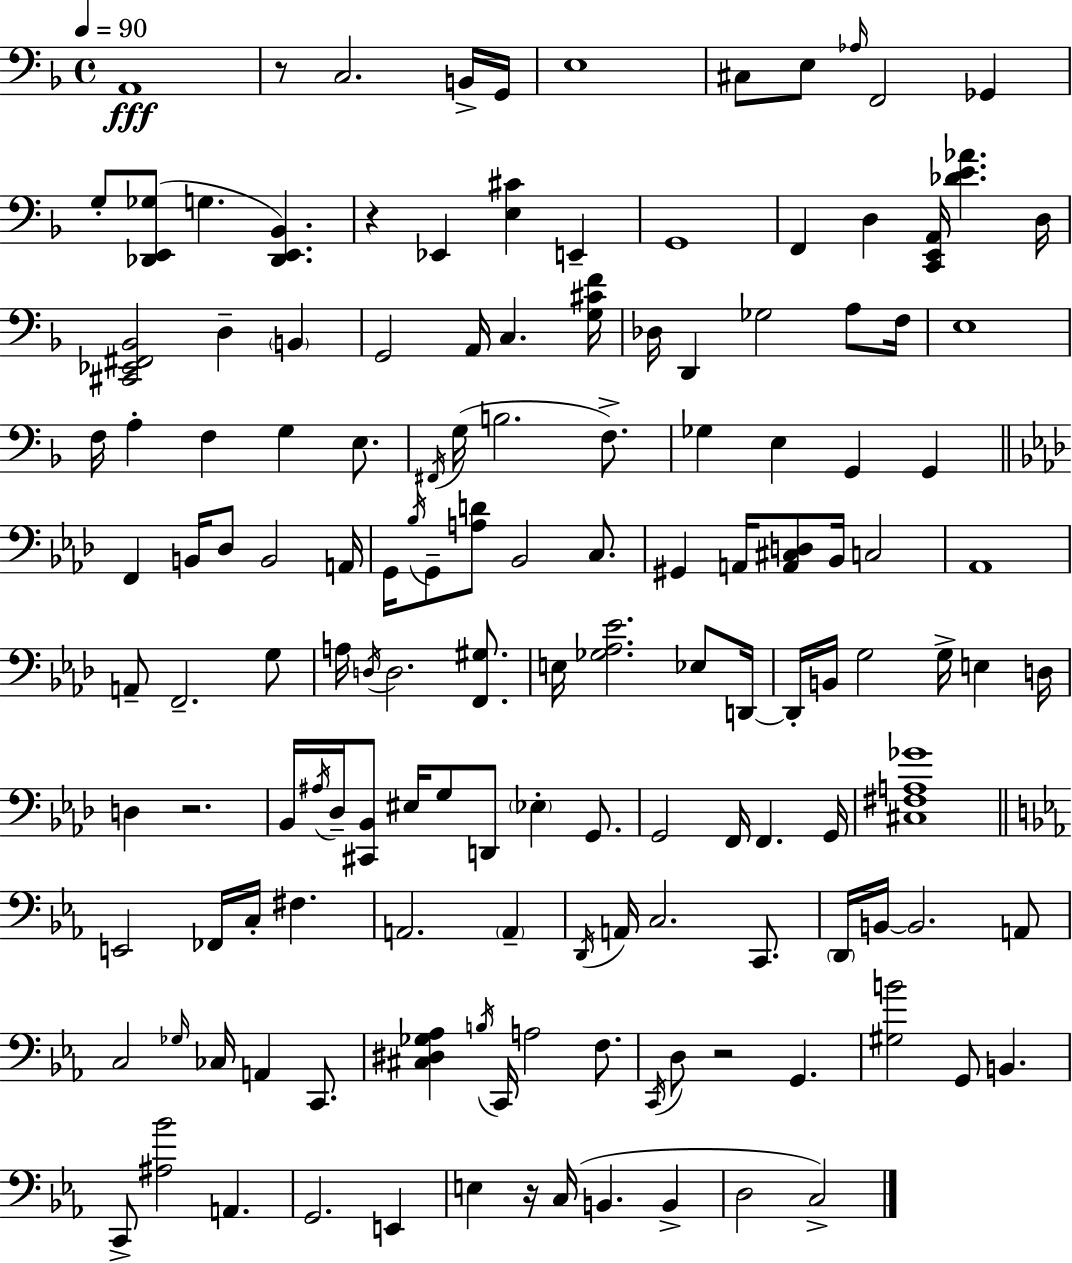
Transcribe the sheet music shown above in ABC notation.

X:1
T:
M:C
L:1/8
Q:1/4=90
K:F clef=bass
!fff!A,,8 | z C,6 !accent!=B,,/2 G,,/2 | E,8 | ^C, E, {_A,/2} F,,4 _G,,2 |
.G, ([_D,,E,,_G,] =G,3 [_D,,E,,B,,]3) | z2 _E,,2 [=E,^C]2 !tenuto!=E,,2 | G,,8 | F,,2 D,2 [C,,E,,A,,]/2 [_DE_A]3 =D,/2 |
[^C,,_E,,^F,,B,,]4 !tenuto!D,2 =B,,2 | G,,4 A,,/2 C,3 [G,^CF]/2 | _D,/2 =D,,2 _G,4 A, F,/2 | E,8 |
F,/2 .A,2 F,2 G,2 E,3/2 | {/^F,,/2} (G,/2 =B,6 !accent!=F,3/2) | _G,2 E,2 =G,,2 =G,,2 ||
K:Fm clef=bass
F,,2 =B,,/2 D, =B,,4 =A,,/2 | G,,/2 {/B,/2} !tenuto!G,, [=A,=D] B,,4 C,3/2 | ^G,,2 =A,,/2 [=A,,^C,=D,] B,,/2 =C,4 | A,,8 |
!tenuto!=A,, !tenuto!F,,6 G, | =A,/2 {/=D,/2} =D,6 [F,,^G,]3/2 | =E,/2 [_G,A,_E]6 _E, =D,,/2- | .=D,,/2 =B,,/2 G,4 !accent!G,/2 =E,2 =D,/2 |
=D,2 z6 | B,,/2 {/^A,/2} !tenuto!D,/2 [^C,,B,,] ^E,/2 G, =D,, ._E,2 G,,3/2 | G,,4 F,,/2 F,,3 G,,/2 | [^C,^F,=A,_G]8 ||
K:Eb clef=bass
=E,,4 _F,,/2 .C,/2 ^F,3 | =A,,6 !tenuto!=A,,2 | {/D,,/2} =A,,/2 C,6 C,,3/2 | D,,/2 =B,,/2- =B,,6 =A,, |
C,4 {_G,/2} _C,/2 =A,,2 =C,,3/2 | [^C,^D,_G,A,]2 {/=B,/2} =C,,/2 =A,4 F,3/2 | {/C,,/2} D, z4 G,,3 | [^G,=B]4 =G,, =B,,3 |
!accent!C,, [^A,B]4 =A,,3 | G,,6 =E,,2 | =E,2 z/2 (C,/2 =B,,3 !accent!=B,,2 | D,4 !accent!C,4) |]